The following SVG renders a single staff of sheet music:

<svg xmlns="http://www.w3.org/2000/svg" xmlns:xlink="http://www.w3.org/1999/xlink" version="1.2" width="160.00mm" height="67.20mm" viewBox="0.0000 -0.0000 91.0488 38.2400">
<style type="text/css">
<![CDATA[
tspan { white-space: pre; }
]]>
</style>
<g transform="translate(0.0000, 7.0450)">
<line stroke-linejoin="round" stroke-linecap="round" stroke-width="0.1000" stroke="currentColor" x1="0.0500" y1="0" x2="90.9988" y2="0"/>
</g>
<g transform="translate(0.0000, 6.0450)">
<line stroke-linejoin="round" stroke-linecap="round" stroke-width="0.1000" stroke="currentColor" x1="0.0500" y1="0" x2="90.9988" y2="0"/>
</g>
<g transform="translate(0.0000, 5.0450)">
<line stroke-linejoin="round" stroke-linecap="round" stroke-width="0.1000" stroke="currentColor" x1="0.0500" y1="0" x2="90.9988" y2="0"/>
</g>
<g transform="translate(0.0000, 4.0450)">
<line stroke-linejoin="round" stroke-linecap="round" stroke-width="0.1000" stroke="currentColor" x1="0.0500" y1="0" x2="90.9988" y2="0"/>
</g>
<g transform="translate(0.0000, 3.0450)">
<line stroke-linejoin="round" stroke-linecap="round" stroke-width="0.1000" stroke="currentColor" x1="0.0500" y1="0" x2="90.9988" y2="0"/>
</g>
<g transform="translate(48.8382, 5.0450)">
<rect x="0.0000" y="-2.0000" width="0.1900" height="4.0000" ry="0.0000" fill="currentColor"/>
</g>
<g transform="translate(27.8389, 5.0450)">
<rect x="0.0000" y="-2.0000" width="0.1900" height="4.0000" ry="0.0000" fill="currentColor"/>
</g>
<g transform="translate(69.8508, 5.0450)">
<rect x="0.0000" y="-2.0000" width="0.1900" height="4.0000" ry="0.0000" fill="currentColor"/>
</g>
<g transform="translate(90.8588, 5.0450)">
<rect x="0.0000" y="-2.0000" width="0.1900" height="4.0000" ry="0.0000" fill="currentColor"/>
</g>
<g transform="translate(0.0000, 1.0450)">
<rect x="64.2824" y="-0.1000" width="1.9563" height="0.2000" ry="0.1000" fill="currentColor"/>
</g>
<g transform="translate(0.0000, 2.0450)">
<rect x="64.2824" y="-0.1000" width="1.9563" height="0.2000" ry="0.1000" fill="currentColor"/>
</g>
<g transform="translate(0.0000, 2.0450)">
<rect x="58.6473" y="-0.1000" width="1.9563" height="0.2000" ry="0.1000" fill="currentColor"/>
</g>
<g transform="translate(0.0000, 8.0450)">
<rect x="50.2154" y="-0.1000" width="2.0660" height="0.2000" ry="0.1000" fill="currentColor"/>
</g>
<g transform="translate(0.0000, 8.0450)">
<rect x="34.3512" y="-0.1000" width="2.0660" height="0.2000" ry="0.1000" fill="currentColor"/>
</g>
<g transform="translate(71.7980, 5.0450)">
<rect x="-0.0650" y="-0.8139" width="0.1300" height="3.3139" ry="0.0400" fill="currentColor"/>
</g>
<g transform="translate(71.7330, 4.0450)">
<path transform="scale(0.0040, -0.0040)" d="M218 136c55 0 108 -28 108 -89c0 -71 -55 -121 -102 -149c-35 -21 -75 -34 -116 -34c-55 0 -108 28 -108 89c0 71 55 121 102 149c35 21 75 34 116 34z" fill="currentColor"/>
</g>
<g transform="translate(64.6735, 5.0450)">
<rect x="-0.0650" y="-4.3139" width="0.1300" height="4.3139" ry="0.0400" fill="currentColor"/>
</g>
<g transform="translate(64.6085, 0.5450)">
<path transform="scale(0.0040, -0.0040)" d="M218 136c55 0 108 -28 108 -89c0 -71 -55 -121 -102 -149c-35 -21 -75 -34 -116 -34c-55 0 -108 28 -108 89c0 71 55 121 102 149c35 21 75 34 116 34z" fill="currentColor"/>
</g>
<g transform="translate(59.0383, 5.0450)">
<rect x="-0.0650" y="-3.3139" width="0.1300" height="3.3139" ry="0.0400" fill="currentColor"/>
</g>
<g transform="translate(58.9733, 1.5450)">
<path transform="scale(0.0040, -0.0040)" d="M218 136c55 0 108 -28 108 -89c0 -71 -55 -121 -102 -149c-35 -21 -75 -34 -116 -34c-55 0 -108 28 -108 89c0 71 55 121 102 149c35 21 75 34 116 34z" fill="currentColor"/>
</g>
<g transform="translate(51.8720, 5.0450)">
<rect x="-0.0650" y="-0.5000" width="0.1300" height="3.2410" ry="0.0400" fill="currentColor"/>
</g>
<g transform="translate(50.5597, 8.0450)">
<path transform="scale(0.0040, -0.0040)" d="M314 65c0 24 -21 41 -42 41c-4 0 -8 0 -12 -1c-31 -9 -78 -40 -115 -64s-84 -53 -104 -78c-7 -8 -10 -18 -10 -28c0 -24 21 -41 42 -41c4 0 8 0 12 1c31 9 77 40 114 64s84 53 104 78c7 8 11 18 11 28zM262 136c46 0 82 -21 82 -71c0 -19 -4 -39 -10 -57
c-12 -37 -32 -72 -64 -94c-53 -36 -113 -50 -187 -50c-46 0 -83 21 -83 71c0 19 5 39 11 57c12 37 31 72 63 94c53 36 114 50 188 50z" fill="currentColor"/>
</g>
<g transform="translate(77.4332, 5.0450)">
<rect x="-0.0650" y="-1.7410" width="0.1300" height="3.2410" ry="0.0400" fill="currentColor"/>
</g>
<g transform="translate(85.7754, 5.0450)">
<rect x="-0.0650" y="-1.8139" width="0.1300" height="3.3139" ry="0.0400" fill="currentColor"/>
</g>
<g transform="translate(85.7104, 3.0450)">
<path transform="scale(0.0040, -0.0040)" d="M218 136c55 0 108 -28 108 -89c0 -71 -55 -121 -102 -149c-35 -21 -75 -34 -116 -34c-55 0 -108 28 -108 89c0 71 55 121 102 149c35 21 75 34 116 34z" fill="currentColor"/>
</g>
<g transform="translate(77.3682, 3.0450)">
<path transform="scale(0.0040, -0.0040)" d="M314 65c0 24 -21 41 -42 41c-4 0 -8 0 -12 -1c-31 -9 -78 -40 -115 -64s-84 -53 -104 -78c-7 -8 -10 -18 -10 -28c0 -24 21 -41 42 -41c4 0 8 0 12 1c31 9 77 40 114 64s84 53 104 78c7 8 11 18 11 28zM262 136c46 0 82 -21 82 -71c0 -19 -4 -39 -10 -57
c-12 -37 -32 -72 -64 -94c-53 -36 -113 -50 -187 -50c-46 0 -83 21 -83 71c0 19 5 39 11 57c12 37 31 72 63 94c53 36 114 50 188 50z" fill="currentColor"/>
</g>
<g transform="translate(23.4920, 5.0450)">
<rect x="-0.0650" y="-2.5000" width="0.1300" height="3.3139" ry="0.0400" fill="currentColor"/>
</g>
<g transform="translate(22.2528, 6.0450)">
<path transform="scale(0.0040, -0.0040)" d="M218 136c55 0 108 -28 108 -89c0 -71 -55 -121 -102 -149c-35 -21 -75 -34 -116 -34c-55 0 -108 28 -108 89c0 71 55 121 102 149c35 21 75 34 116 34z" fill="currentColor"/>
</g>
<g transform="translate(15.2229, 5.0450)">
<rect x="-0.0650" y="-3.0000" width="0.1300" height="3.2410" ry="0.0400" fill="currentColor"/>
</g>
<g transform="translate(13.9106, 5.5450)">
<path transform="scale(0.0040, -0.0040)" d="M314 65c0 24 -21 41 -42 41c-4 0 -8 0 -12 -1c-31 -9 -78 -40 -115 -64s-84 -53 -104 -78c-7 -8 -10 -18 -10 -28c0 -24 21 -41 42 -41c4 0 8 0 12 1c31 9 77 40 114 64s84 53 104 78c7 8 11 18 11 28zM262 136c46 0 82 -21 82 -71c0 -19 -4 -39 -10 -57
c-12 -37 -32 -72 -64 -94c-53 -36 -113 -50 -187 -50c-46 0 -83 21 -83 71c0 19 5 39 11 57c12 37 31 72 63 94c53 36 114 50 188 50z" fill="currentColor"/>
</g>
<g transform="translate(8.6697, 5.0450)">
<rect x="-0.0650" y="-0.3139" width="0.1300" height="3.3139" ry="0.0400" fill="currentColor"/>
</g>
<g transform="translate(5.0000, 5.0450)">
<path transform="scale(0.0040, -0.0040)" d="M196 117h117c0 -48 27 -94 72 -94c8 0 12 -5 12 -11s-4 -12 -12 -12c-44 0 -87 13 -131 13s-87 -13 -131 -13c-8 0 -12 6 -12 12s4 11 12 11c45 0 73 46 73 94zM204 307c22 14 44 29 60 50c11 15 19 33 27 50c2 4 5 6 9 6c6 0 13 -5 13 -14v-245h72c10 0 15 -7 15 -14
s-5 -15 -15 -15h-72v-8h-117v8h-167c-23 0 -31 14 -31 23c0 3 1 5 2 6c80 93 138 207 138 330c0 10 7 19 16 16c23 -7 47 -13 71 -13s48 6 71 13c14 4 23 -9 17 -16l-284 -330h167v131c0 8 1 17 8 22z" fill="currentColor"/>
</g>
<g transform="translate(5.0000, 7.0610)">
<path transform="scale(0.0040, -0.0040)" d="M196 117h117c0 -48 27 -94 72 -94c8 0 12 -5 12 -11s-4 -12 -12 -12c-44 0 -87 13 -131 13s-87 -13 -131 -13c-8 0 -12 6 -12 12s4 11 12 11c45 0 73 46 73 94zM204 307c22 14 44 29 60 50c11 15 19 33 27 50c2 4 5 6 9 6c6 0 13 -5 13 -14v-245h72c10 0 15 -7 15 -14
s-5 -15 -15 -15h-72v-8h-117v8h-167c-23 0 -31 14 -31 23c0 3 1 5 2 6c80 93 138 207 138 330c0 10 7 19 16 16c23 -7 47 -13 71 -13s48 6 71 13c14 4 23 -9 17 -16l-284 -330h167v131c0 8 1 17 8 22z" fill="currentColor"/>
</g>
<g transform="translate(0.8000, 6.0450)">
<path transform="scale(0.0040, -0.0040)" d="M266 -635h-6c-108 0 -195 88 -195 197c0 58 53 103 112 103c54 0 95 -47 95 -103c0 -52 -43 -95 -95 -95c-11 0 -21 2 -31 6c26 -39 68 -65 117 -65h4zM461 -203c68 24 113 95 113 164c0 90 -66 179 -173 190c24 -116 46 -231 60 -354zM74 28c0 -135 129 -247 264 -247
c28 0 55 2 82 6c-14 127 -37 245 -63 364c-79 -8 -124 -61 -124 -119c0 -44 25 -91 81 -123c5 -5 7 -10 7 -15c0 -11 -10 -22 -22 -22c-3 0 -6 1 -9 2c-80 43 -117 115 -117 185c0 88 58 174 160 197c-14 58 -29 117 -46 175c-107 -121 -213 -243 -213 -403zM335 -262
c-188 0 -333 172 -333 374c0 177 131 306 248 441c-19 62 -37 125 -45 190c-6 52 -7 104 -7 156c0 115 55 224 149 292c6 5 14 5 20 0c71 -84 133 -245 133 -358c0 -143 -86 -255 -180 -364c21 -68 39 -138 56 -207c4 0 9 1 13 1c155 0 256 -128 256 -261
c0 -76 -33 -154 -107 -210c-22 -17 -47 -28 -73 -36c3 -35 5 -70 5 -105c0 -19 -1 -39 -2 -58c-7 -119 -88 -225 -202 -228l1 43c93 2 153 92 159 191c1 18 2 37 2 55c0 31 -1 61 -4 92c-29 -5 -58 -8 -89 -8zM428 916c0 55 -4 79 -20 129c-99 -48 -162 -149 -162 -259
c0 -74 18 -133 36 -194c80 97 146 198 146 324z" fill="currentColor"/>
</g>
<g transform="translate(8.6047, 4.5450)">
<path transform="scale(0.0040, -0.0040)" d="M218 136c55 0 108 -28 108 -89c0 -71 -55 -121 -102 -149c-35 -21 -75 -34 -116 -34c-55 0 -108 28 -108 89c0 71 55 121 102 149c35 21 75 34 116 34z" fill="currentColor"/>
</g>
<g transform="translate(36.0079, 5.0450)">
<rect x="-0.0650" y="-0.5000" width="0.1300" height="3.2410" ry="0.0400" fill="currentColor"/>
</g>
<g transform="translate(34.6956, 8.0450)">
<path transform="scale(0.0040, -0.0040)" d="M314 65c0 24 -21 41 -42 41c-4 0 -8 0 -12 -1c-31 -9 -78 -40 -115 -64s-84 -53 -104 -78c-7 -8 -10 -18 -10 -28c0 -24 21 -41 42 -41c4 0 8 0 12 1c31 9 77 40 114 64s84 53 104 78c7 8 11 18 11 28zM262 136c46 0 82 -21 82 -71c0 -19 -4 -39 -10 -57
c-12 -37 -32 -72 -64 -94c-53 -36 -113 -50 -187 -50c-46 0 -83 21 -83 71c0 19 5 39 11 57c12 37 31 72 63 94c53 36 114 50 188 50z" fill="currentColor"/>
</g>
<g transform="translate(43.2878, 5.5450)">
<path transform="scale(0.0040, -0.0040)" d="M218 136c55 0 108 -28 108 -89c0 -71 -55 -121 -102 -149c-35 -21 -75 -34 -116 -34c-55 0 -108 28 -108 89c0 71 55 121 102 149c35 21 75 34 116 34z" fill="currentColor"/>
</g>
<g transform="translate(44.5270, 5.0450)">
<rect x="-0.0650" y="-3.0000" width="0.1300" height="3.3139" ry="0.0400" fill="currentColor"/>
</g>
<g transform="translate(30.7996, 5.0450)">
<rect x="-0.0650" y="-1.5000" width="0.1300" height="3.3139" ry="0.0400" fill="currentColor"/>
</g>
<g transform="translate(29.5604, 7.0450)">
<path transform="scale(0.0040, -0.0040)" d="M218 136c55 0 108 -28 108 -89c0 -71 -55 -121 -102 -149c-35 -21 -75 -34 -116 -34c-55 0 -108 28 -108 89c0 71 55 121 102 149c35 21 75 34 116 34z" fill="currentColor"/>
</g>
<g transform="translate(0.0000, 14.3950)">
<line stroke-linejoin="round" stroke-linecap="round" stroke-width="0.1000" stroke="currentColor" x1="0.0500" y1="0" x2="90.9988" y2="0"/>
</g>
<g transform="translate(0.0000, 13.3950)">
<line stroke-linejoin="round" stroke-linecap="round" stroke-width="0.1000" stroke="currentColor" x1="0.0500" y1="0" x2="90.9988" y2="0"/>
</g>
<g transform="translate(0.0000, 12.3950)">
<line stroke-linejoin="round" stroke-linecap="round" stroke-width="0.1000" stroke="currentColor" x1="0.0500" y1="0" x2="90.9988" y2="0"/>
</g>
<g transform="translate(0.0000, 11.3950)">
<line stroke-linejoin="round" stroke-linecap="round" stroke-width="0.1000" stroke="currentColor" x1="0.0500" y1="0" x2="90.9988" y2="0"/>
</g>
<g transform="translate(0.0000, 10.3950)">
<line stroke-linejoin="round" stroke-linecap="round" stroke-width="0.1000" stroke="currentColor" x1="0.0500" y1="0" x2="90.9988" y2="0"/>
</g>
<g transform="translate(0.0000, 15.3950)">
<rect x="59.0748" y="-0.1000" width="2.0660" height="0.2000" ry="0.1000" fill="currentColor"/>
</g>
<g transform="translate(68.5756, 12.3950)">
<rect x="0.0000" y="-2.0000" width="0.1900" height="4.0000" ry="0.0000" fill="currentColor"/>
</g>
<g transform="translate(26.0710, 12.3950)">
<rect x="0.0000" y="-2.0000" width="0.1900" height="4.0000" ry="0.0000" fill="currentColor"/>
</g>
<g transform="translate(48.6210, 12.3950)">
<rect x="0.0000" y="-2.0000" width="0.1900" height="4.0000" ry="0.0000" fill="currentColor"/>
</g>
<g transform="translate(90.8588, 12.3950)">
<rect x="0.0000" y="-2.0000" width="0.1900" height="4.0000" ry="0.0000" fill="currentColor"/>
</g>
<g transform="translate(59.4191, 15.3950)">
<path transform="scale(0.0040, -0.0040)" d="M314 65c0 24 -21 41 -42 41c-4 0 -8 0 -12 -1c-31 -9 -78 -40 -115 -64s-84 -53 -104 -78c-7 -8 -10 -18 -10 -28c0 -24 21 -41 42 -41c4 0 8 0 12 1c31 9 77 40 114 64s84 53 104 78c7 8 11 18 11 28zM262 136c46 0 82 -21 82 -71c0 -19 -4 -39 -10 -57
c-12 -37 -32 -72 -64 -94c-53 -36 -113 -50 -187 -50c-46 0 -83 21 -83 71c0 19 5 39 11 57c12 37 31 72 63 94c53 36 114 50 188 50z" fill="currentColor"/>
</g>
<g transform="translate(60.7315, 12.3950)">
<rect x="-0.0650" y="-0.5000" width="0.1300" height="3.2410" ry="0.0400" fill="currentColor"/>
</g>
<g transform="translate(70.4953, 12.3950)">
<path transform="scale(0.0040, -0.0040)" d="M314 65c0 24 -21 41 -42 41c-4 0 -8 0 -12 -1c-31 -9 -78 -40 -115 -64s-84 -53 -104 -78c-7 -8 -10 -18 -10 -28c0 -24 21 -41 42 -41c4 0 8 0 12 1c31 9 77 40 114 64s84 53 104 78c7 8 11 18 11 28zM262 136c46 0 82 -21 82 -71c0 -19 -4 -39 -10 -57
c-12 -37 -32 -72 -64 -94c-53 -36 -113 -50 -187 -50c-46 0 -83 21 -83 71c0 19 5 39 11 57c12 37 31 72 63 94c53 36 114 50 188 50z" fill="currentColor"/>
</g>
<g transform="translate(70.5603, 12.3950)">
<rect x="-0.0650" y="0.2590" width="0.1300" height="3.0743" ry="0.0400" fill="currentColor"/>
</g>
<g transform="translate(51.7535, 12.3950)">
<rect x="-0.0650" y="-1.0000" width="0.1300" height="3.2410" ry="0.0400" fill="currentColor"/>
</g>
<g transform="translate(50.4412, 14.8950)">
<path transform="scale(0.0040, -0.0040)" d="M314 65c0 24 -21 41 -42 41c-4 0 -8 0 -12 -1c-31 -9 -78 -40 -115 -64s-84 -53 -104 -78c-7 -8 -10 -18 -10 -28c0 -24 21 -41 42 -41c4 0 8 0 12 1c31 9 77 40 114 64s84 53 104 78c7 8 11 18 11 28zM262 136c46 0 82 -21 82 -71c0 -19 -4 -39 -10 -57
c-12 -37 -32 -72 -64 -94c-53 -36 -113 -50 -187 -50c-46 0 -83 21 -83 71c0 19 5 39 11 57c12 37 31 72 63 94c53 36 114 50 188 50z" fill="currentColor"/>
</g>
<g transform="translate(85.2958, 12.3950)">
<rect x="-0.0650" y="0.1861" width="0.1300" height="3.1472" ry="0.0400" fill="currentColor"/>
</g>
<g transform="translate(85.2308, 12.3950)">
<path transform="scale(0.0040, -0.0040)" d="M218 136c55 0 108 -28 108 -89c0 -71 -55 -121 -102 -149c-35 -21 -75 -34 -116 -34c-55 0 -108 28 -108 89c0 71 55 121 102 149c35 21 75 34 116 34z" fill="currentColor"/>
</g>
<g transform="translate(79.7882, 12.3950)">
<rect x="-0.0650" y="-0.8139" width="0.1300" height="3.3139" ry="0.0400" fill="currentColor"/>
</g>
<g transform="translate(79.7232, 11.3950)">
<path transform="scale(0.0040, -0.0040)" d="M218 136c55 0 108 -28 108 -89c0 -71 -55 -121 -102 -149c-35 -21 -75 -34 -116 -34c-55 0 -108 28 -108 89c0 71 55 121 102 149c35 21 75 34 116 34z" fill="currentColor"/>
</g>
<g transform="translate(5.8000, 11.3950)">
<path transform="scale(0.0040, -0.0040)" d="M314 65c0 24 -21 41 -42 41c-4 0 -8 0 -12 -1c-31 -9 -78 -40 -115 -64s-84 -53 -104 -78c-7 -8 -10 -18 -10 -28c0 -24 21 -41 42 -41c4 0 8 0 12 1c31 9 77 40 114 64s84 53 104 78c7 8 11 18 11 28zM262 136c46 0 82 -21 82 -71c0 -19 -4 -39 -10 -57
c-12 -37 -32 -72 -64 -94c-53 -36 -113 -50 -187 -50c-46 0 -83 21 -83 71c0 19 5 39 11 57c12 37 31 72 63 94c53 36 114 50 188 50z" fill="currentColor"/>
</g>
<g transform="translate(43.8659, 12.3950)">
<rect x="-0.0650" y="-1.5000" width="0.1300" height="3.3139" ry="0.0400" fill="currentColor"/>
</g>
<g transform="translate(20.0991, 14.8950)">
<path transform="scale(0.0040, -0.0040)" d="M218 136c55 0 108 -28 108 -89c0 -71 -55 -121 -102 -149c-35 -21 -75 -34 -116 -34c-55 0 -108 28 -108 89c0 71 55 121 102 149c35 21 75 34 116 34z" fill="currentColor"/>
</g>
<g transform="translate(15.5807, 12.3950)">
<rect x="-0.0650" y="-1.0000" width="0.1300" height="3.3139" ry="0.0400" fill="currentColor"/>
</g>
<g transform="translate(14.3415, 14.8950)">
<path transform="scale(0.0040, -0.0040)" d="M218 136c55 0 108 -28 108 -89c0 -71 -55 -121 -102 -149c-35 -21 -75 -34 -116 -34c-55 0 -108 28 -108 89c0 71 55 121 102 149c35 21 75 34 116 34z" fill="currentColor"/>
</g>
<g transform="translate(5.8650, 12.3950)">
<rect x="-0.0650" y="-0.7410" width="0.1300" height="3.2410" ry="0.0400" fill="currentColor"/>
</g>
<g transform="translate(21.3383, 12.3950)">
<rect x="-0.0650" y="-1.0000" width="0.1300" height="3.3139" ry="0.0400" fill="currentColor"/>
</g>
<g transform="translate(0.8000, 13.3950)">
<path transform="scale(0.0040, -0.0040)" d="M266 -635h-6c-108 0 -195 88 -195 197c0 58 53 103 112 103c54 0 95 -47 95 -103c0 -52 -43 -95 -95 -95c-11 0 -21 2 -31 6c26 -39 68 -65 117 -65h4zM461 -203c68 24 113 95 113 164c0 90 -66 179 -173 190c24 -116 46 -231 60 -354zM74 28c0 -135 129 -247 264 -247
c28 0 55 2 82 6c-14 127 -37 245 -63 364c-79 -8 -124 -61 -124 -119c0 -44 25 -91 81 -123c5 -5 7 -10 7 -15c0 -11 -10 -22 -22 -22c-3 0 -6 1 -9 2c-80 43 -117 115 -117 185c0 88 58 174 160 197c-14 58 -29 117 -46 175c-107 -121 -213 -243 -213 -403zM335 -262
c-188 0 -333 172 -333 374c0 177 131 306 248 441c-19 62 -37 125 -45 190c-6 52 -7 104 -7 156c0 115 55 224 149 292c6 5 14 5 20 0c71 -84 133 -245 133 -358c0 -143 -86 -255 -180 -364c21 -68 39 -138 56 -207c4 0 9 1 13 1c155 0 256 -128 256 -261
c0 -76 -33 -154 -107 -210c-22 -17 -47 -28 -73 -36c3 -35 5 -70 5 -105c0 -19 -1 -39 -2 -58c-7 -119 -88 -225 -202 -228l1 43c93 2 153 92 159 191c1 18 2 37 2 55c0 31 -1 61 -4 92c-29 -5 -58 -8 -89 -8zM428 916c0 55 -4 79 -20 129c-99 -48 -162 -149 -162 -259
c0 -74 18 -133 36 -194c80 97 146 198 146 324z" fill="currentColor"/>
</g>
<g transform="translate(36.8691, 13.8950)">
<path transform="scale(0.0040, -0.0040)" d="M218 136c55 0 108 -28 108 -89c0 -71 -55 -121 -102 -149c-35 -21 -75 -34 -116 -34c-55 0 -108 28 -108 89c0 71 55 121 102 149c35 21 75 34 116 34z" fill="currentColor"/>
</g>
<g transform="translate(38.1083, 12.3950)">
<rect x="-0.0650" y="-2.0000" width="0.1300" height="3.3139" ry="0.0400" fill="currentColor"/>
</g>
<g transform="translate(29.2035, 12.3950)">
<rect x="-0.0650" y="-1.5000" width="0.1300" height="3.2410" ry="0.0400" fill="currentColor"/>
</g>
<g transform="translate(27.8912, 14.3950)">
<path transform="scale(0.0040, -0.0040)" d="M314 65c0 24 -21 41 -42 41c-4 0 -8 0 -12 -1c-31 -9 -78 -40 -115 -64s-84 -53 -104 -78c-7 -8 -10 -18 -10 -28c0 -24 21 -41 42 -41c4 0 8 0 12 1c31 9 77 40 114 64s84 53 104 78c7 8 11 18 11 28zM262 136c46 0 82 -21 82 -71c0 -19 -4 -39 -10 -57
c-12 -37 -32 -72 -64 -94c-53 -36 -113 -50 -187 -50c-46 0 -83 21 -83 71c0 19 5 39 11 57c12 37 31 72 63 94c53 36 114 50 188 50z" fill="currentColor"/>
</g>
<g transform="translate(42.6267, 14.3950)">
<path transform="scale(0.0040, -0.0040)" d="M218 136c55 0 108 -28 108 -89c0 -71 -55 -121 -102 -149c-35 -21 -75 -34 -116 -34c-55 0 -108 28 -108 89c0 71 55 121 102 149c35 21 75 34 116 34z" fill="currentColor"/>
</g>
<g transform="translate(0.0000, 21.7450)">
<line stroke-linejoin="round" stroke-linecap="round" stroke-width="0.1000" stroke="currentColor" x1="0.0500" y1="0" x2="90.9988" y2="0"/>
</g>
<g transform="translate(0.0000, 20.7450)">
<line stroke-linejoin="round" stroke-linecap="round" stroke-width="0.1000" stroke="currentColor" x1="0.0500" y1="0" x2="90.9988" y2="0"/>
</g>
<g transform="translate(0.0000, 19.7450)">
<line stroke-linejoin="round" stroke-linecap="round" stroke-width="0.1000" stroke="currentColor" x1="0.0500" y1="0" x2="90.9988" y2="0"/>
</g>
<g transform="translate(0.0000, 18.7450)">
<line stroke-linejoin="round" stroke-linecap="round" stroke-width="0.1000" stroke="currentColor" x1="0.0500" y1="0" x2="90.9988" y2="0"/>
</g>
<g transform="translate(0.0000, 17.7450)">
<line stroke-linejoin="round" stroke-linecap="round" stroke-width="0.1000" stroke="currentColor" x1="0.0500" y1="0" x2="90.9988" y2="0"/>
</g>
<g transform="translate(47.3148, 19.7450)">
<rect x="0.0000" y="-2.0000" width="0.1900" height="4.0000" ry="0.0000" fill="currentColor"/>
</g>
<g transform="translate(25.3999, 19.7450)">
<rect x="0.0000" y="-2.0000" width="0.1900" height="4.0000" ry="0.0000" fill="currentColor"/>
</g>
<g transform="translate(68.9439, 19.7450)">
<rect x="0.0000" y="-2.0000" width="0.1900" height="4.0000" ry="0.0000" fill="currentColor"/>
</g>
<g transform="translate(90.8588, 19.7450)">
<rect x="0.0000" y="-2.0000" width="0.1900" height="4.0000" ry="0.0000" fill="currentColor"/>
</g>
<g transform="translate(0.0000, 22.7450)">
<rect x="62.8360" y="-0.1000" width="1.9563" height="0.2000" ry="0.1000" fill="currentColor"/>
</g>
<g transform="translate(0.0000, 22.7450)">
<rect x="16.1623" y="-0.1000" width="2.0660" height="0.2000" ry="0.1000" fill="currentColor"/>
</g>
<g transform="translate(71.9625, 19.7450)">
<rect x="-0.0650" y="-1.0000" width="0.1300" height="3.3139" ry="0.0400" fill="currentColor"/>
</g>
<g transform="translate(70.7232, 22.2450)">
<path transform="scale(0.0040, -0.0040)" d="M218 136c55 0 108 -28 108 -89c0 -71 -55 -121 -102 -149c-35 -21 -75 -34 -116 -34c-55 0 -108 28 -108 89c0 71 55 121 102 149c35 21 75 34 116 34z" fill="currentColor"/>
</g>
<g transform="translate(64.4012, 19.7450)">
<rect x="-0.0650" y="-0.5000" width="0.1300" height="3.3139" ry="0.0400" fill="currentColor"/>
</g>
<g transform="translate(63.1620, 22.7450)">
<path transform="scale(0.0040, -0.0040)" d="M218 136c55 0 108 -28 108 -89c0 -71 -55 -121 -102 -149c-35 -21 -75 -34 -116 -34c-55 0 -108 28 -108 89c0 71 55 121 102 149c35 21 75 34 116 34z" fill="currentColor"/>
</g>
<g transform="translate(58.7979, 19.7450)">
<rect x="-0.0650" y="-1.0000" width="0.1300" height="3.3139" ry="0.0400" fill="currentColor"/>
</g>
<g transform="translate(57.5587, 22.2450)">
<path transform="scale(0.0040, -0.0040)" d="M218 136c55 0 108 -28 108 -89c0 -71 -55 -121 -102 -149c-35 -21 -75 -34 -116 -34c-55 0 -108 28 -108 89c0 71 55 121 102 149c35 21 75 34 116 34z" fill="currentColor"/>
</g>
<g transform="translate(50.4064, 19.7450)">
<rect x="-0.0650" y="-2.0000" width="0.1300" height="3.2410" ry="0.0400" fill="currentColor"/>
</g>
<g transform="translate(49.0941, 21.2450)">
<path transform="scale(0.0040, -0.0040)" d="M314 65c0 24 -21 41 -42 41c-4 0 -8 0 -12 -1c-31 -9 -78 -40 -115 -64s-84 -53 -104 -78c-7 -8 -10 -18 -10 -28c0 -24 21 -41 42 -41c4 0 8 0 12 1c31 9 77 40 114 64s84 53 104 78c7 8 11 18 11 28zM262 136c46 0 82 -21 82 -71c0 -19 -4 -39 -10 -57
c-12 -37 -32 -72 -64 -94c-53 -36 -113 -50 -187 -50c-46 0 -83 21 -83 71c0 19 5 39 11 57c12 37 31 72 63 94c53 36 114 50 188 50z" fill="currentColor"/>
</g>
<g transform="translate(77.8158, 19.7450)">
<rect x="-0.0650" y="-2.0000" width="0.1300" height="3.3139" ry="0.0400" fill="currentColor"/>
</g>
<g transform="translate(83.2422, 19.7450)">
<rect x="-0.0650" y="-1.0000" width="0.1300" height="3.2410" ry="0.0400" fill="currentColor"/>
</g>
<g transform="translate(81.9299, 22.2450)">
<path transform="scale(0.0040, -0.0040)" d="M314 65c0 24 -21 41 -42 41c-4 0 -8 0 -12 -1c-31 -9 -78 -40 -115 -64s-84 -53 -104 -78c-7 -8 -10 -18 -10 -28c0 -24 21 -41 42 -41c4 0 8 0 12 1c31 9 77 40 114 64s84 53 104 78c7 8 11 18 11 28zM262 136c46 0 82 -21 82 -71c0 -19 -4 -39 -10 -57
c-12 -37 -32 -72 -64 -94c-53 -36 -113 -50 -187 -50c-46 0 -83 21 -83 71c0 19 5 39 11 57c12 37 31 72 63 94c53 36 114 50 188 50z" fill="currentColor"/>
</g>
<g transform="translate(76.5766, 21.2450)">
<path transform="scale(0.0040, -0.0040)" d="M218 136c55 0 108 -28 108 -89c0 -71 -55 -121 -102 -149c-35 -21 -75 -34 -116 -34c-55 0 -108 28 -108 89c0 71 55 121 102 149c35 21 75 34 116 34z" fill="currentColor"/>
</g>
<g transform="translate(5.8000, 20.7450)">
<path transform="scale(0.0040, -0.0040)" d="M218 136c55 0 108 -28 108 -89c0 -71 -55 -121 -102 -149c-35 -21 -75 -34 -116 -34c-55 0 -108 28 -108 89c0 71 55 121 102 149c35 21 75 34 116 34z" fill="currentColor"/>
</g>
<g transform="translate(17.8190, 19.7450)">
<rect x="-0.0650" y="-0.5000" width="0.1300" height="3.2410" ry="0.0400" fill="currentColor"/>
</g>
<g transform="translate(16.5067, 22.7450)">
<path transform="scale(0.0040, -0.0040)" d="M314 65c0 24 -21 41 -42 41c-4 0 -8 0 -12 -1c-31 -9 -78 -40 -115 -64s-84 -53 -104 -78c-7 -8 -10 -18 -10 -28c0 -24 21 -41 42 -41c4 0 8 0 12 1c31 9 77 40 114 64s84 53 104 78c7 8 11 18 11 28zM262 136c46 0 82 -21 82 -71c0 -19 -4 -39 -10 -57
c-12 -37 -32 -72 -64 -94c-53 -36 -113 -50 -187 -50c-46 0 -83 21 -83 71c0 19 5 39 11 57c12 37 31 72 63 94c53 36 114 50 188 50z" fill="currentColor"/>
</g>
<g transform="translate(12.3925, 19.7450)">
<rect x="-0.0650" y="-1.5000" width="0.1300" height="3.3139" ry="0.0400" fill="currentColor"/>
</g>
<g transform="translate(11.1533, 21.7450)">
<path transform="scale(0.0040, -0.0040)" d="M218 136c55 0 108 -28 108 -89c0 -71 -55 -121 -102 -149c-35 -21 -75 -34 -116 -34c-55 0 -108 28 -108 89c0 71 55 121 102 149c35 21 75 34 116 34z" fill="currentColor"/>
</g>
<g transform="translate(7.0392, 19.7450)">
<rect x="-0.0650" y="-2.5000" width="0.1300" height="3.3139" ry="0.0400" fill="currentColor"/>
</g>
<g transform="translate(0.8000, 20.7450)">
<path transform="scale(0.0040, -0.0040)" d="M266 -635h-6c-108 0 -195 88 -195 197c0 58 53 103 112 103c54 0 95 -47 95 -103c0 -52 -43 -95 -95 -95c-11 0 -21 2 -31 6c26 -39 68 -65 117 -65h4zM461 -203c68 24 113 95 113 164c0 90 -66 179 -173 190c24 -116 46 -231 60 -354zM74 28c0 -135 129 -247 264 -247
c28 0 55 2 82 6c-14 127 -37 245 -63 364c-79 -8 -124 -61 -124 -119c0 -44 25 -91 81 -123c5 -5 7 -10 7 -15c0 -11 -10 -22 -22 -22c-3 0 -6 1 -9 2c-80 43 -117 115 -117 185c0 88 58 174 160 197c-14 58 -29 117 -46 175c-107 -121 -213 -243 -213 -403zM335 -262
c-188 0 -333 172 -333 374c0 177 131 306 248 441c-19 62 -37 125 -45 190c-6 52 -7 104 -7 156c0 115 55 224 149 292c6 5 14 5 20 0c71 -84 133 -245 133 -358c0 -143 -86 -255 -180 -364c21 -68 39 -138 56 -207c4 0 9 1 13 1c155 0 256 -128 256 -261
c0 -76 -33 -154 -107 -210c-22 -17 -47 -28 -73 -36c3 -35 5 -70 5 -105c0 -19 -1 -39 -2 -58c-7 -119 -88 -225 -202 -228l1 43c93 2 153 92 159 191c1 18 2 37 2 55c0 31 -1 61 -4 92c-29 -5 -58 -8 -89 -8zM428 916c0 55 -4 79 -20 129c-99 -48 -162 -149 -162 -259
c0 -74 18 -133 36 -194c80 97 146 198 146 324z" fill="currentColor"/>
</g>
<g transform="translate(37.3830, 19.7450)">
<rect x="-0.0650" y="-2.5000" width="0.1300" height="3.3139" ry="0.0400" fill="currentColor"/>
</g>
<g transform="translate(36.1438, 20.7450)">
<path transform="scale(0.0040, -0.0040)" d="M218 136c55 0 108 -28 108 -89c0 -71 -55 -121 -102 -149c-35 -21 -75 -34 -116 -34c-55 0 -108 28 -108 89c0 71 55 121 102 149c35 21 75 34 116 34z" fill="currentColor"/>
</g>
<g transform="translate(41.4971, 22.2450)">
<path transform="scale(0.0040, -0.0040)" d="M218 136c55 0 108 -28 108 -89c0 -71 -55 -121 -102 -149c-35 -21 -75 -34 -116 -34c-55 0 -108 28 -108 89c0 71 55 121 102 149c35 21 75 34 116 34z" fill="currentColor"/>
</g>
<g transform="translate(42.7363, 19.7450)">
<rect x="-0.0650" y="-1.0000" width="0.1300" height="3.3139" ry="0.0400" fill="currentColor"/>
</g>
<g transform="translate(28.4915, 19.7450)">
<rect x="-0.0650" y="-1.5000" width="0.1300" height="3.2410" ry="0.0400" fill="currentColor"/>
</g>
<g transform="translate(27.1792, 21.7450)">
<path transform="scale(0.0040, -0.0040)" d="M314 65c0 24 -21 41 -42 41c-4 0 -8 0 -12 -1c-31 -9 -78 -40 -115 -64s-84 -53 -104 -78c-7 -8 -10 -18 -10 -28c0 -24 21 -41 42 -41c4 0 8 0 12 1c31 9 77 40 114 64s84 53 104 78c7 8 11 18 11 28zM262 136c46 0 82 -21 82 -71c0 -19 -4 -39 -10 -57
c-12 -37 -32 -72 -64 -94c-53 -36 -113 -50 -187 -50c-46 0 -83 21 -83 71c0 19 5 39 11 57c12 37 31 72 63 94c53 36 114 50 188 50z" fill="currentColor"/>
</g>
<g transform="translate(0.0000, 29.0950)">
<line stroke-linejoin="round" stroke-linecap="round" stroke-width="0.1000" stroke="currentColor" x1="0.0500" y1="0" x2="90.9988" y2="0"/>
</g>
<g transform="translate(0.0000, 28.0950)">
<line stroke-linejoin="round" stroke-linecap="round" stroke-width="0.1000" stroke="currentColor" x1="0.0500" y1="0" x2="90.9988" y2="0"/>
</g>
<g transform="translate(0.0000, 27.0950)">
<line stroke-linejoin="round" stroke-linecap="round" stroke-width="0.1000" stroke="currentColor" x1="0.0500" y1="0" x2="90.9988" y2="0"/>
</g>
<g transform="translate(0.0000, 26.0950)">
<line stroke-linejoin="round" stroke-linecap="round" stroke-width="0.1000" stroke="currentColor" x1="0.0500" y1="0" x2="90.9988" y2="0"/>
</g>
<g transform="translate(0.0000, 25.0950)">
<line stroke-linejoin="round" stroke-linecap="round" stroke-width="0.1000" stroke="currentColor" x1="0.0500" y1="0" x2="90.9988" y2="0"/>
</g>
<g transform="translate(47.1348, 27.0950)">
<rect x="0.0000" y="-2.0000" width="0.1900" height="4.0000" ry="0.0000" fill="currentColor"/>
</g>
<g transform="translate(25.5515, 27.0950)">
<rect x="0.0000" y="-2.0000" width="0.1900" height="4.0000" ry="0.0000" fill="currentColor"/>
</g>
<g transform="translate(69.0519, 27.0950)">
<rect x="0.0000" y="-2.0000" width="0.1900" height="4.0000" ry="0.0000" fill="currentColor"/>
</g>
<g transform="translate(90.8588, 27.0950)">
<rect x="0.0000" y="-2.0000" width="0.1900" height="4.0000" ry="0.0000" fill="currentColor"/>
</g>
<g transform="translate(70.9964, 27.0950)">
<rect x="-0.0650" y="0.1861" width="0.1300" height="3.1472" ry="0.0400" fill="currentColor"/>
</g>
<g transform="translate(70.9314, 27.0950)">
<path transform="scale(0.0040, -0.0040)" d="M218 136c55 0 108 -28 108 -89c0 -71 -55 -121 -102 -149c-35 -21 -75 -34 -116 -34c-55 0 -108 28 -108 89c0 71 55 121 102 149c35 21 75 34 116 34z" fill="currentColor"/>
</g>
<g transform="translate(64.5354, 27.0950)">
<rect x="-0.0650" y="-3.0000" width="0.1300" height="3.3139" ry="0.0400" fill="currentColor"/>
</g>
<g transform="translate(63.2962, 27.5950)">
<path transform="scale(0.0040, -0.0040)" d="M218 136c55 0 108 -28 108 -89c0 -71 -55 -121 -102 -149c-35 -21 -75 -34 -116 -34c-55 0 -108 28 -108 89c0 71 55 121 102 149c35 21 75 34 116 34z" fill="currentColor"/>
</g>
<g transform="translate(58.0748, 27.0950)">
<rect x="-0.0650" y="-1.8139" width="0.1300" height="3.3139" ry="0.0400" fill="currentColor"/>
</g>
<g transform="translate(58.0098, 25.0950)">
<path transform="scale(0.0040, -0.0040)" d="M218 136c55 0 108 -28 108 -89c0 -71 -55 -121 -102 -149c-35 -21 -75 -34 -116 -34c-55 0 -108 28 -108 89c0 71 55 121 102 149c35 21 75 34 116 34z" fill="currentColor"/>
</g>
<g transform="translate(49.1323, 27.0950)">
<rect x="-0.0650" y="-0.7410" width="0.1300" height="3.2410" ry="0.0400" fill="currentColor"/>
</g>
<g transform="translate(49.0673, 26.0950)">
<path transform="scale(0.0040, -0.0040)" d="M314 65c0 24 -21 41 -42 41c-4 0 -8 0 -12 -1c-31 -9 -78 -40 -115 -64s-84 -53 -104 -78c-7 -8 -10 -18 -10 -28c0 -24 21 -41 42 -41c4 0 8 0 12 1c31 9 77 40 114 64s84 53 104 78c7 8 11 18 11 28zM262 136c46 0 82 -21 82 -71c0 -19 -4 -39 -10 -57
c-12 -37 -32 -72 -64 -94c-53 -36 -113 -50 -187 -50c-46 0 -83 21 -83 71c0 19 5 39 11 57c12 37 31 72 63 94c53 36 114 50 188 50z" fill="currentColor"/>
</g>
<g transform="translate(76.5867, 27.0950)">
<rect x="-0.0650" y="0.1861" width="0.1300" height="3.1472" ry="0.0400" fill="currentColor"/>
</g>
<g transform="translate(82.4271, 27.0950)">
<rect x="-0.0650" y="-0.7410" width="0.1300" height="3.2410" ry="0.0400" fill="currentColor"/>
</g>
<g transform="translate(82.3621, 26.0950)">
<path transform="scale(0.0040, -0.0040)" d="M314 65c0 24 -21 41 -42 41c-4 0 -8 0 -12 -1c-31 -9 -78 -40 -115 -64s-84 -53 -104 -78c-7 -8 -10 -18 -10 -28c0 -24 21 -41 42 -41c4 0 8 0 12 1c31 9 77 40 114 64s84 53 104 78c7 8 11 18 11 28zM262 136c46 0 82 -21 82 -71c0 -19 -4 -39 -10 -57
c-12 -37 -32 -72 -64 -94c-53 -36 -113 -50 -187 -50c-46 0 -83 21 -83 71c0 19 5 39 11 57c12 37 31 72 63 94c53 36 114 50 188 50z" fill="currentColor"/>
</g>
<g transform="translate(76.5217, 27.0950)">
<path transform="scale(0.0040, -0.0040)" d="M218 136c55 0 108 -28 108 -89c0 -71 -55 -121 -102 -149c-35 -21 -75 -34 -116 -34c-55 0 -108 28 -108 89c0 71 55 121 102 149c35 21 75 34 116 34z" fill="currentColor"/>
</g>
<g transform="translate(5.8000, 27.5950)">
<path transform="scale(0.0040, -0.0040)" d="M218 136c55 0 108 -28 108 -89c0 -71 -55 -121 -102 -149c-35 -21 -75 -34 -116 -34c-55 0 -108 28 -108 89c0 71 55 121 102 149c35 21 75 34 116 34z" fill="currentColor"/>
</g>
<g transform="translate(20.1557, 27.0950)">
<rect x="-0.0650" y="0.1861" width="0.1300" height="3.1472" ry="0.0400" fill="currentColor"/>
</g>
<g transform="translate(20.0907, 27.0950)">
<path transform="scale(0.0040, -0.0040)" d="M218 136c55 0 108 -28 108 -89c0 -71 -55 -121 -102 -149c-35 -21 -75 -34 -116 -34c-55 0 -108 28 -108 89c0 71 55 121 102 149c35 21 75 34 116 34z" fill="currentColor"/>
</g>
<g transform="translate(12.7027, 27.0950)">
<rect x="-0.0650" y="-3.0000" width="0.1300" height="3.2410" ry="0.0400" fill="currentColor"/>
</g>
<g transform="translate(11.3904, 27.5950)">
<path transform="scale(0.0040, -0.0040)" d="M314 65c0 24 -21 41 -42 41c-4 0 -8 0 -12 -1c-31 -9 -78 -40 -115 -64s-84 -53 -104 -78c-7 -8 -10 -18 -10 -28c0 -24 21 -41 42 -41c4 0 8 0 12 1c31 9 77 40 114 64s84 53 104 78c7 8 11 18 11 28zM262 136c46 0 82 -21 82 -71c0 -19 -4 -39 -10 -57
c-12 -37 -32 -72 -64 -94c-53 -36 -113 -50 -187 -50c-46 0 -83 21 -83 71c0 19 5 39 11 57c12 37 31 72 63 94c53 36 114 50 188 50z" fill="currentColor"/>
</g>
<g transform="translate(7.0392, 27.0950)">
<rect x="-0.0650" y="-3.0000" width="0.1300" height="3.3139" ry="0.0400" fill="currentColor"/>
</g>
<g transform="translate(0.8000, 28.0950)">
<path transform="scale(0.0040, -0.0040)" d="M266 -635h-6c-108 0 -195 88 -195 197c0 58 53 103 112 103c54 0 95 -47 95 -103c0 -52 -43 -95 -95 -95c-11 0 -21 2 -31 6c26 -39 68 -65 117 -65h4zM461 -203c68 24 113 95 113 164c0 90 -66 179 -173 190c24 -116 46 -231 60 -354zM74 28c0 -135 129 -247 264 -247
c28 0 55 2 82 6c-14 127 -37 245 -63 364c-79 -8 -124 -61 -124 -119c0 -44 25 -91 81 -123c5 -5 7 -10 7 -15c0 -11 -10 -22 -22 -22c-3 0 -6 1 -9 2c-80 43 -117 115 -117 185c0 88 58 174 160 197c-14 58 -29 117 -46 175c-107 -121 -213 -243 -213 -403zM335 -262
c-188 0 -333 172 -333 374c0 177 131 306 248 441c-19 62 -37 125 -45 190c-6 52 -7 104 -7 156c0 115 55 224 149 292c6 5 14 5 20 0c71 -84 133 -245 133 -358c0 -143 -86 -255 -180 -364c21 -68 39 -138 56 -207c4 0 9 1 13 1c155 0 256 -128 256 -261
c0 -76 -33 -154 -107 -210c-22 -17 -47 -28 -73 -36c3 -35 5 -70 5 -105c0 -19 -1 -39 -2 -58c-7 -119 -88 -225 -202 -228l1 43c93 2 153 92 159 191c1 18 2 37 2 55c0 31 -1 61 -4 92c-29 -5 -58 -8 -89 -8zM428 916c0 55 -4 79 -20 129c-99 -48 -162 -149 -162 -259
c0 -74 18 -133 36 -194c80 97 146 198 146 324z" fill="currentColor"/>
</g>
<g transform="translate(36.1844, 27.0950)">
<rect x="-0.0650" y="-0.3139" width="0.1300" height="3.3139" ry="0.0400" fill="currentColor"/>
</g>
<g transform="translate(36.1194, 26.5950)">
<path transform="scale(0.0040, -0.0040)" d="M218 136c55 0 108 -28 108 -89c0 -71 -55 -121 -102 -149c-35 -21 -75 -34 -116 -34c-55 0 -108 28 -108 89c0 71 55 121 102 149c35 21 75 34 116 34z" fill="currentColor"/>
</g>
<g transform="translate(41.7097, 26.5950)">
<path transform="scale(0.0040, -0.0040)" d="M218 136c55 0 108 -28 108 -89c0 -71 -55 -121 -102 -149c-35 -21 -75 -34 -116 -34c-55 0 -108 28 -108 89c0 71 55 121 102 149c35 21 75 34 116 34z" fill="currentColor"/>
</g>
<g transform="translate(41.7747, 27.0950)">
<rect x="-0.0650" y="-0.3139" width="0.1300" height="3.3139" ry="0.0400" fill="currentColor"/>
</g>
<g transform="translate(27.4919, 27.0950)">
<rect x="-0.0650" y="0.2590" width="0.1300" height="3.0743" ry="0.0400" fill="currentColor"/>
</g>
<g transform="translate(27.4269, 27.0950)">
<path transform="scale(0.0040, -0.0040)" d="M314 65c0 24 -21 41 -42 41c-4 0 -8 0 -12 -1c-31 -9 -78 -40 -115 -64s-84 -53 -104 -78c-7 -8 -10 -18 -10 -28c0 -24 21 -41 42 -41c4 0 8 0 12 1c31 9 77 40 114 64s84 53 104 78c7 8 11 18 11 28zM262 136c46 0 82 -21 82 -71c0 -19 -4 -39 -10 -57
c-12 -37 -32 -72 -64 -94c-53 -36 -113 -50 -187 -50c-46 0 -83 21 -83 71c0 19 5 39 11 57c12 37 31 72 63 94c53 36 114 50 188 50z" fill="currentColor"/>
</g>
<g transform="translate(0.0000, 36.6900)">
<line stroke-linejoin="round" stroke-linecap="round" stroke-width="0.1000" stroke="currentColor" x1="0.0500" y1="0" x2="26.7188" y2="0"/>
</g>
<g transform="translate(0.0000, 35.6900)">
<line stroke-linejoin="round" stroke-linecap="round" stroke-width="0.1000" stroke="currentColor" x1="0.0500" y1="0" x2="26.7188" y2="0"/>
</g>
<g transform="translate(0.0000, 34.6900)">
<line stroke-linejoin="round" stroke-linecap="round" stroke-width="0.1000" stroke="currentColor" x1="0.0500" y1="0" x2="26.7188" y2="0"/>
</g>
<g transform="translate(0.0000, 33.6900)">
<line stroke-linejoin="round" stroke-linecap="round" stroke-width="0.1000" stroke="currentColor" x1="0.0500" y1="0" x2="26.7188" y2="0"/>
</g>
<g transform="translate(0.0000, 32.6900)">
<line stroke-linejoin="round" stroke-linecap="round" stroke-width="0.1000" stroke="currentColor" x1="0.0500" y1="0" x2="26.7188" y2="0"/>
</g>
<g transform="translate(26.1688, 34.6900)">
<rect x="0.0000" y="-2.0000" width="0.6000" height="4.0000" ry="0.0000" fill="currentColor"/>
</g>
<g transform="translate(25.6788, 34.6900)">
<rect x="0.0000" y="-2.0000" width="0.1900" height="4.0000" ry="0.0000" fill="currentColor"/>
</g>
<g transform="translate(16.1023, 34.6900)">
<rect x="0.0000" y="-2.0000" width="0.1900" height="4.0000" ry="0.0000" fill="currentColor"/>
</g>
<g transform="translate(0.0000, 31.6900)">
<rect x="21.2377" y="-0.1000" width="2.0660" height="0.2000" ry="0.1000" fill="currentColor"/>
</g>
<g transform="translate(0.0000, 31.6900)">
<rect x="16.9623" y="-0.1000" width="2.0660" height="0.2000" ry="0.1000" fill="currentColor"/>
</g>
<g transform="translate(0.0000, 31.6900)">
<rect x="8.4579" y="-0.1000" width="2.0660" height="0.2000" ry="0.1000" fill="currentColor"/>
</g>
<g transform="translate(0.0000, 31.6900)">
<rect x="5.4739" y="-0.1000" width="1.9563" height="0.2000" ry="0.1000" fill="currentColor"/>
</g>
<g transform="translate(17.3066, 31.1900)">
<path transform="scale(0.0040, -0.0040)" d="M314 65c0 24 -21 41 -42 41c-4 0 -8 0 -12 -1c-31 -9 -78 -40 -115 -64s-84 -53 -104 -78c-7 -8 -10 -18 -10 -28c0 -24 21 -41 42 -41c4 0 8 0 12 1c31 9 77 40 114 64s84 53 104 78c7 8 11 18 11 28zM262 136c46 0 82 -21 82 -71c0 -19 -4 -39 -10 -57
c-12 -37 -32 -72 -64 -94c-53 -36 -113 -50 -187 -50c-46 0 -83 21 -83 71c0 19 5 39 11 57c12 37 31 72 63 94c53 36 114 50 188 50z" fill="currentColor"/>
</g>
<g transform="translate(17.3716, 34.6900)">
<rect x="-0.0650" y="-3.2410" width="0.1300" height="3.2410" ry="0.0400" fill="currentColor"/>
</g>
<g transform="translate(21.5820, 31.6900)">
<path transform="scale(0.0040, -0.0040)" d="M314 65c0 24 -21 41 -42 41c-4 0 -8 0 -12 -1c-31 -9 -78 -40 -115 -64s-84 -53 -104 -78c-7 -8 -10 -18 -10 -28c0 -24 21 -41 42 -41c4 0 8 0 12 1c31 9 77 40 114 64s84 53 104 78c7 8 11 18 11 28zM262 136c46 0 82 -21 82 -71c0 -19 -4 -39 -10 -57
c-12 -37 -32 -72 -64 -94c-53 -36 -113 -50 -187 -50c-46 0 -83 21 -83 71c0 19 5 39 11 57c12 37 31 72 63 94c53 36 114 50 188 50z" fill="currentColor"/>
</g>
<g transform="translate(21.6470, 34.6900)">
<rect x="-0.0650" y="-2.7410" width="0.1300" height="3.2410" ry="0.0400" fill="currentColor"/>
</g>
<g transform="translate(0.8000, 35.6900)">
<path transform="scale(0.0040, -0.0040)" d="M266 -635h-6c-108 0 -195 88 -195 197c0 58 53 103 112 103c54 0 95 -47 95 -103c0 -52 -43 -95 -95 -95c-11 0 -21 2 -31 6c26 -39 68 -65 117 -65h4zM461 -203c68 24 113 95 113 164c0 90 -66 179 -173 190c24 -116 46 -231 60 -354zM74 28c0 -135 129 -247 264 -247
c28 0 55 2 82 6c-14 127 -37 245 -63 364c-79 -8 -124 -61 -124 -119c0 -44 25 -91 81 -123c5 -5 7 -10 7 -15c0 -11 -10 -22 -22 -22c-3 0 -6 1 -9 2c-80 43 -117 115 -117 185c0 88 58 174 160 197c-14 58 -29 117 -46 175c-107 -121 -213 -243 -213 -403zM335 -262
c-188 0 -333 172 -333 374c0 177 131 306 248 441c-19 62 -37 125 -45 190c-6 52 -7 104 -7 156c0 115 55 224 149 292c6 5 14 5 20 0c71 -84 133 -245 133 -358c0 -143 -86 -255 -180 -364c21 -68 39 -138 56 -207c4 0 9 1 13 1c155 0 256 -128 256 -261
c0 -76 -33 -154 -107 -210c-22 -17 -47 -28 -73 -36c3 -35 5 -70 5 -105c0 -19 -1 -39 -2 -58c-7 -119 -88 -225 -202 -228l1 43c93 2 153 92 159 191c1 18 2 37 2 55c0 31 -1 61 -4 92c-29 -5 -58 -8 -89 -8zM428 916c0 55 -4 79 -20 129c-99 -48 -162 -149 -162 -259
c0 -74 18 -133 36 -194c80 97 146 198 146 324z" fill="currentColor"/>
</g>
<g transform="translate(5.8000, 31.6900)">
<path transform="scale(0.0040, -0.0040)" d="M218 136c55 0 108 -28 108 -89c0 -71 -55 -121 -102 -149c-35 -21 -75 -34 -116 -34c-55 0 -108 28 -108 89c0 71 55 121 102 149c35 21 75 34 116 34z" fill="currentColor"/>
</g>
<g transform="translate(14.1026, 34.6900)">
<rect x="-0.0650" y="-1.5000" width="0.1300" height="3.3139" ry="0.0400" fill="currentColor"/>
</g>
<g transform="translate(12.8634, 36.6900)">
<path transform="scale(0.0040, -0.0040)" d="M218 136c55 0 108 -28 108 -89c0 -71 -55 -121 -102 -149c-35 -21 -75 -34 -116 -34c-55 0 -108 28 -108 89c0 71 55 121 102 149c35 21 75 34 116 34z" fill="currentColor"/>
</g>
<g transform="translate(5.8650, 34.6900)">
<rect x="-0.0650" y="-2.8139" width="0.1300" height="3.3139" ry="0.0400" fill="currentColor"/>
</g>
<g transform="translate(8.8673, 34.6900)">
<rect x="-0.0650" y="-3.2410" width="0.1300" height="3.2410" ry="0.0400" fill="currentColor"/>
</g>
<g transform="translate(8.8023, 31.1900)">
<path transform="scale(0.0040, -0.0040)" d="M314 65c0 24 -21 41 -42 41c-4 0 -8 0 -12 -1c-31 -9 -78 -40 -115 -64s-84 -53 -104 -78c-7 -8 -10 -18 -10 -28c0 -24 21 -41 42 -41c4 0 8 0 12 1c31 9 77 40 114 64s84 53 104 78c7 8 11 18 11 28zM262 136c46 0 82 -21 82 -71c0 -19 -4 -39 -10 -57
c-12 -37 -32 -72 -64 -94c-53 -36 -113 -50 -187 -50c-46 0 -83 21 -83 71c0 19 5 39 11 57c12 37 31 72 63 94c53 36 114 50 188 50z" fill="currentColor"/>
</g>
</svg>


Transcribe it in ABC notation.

X:1
T:
M:4/4
L:1/8
K:C
c2 A4 G2 | E2 C4 A2 | C4 b2 d'2 | d2 f4 f2 |
d4 D2 D2 | E4 F2 E2 | D4 C4 | B4 d2 B2 |
G2 E2 C4 | E4 G2 D2 | F4 D2 C2 | D2 F2 D4 |
A2 A4 B2 | B4 c2 c2 | d4 f2 A2 | B2 B2 d4 |
a2 b4 E2 | b4 a4 |]